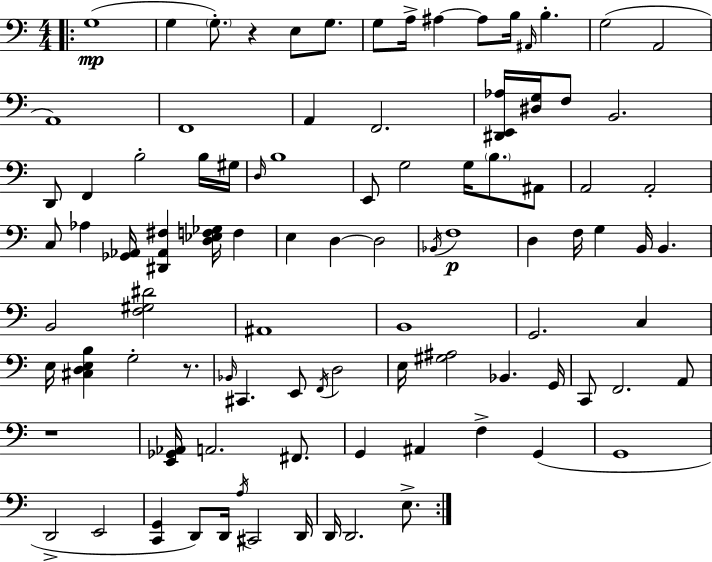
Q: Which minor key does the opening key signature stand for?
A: A minor